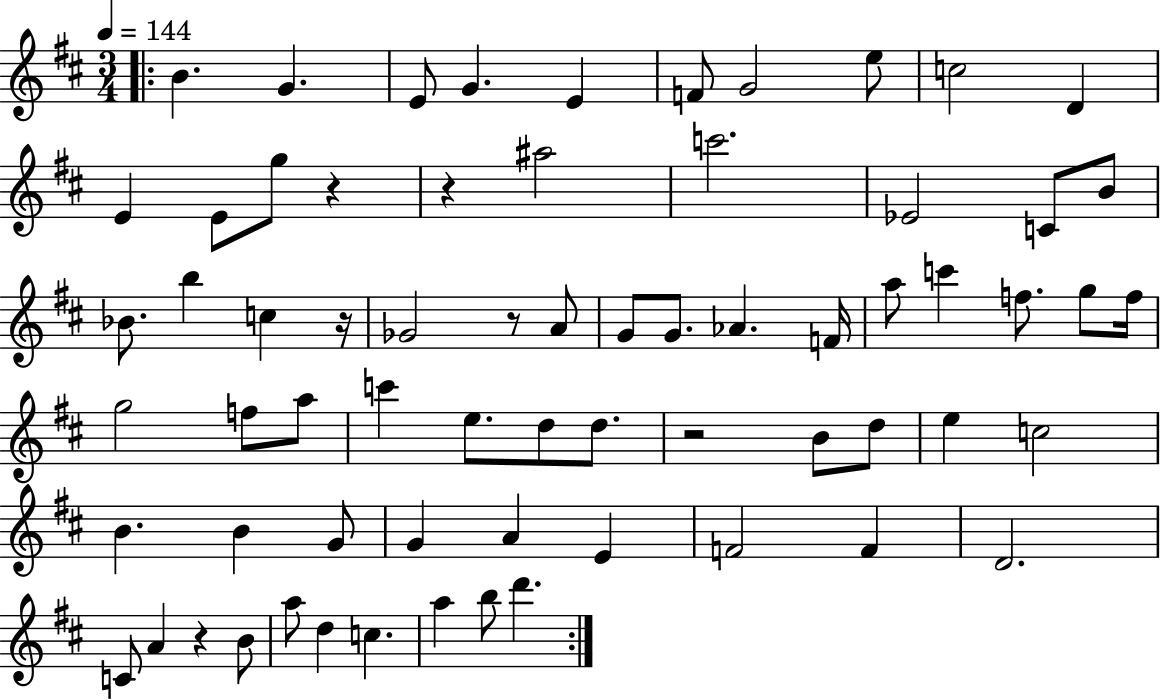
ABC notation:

X:1
T:
M:3/4
L:1/8
Q:1/4=144
K:D
|: B3 G3 | E G3 E2 | =F G4 e | =c4 D2 |
E2 E g z2 | z2 ^a4 | =c'6 | _E4 =C B |
_B3/2 =b2 =c2 z/2 | _G4 z A | G G3/2 _A3 =F/2 | a =c'2 =f3/2 g =f/2 |
g4 =f a | =c'2 e3/2 d d3/2 | z4 B d | e2 =c4 |
B3 B2 G | G2 A2 E2 | =F4 =F2 | D6 |
=C A2 z2 B | a d2 =c3 | a2 b d'3 :|